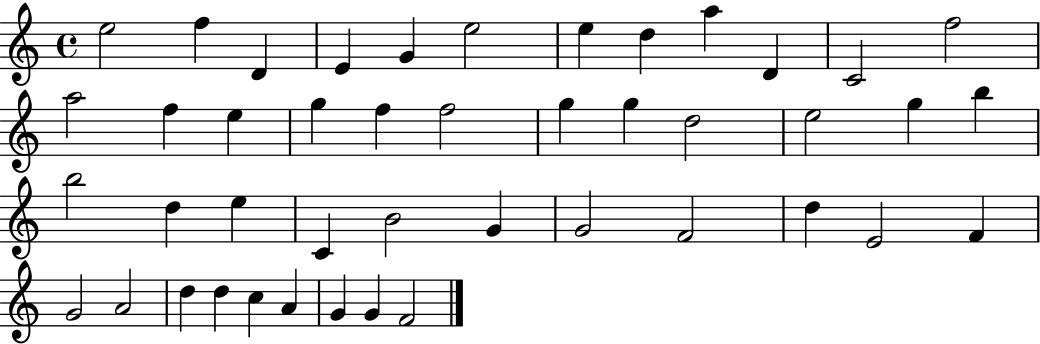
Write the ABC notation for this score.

X:1
T:
M:C
L:1/8
K:C
e4 f2 D2 | E2 G2 e4 | e2 d2 a2 D2 | C4 f4 |
a4 f2 e2 | g2 f2 f4 | g2 g2 d4 | e4 g2 b2 |
b4 d2 e2 | C2 B4 G2 | G4 F4 | d2 E4 F2 |
G4 A4 | d2 d2 c2 A2 | G2 G2 F4 |]